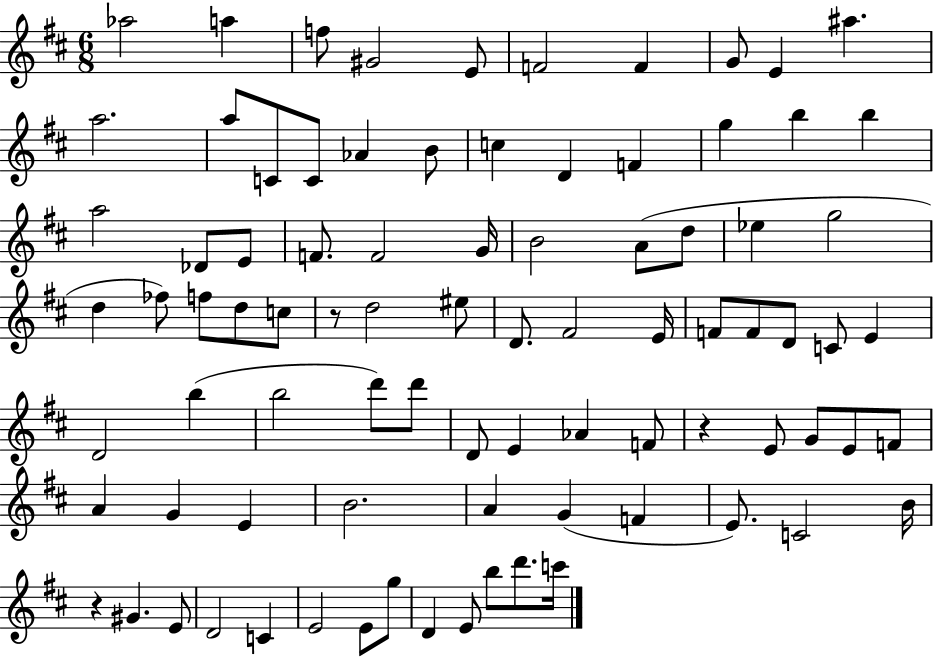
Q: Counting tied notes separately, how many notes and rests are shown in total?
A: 86